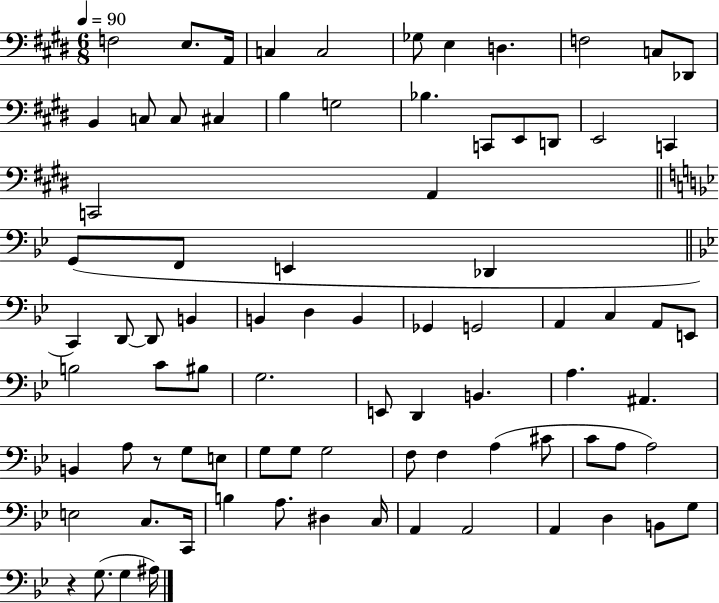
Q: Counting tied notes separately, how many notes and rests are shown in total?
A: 83